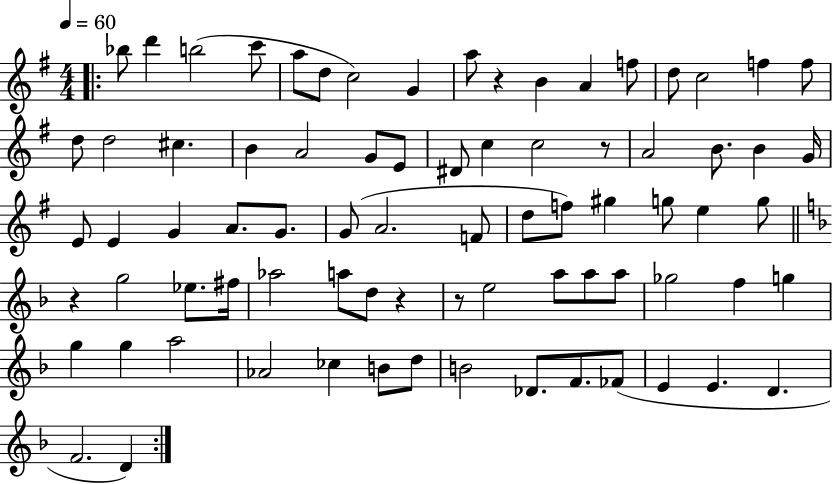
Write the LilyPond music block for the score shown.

{
  \clef treble
  \numericTimeSignature
  \time 4/4
  \key g \major
  \tempo 4 = 60
  \repeat volta 2 { \bar ".|:" bes''8 d'''4 b''2( c'''8 | a''8 d''8 c''2) g'4 | a''8 r4 b'4 a'4 f''8 | d''8 c''2 f''4 f''8 | \break d''8 d''2 cis''4. | b'4 a'2 g'8 e'8 | dis'8 c''4 c''2 r8 | a'2 b'8. b'4 g'16 | \break e'8 e'4 g'4 a'8. g'8. | g'8( a'2. f'8 | d''8 f''8) gis''4 g''8 e''4 g''8 | \bar "||" \break \key f \major r4 g''2 ees''8. fis''16 | aes''2 a''8 d''8 r4 | r8 e''2 a''8 a''8 a''8 | ges''2 f''4 g''4 | \break g''4 g''4 a''2 | aes'2 ces''4 b'8 d''8 | b'2 des'8. f'8. fes'8( | e'4 e'4. d'4. | \break f'2. d'4) | }
}